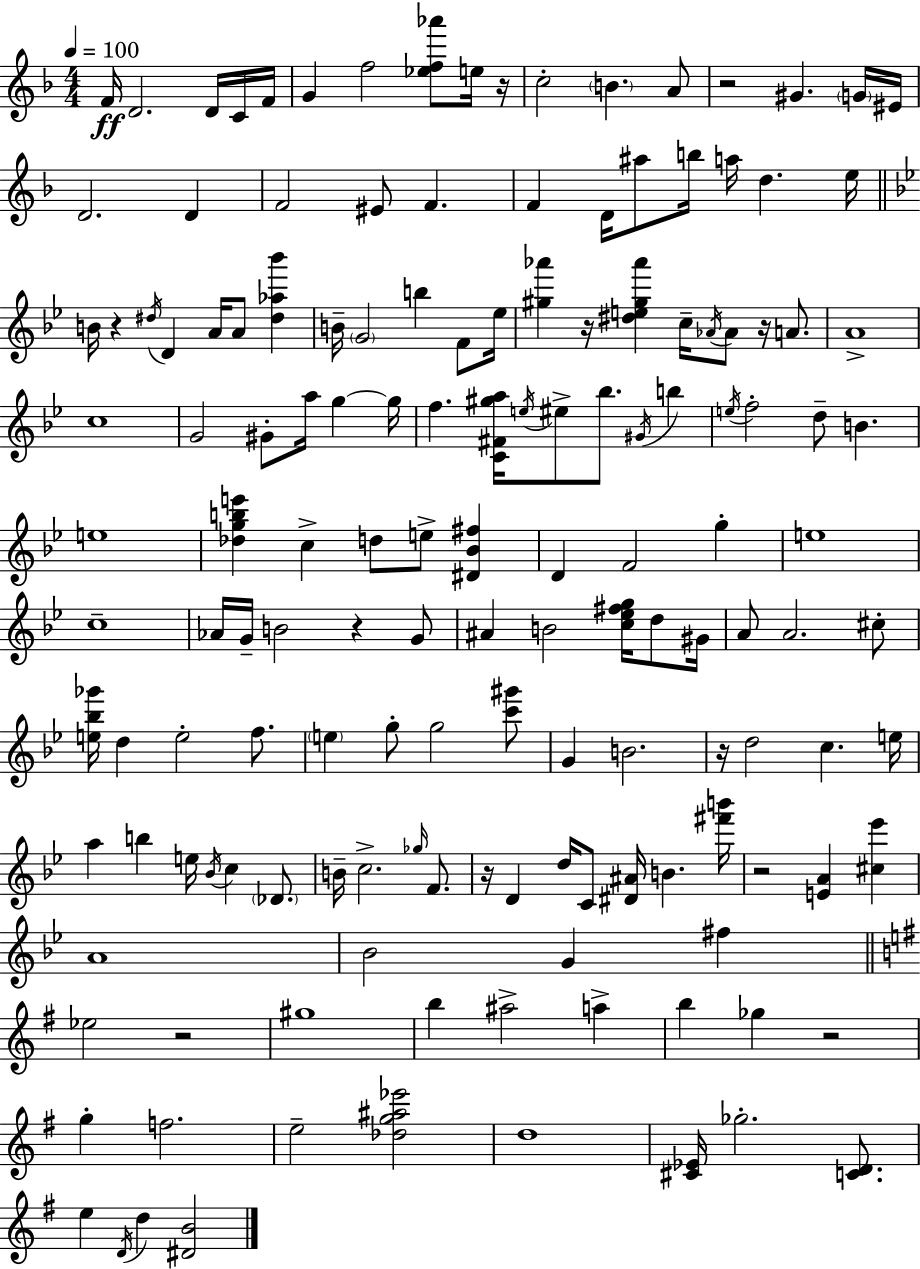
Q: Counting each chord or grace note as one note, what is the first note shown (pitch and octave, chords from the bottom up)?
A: F4